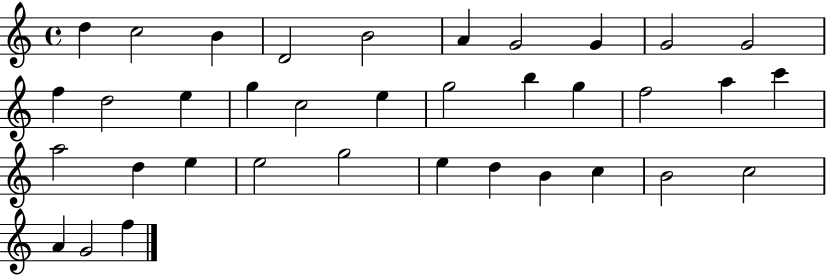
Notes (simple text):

D5/q C5/h B4/q D4/h B4/h A4/q G4/h G4/q G4/h G4/h F5/q D5/h E5/q G5/q C5/h E5/q G5/h B5/q G5/q F5/h A5/q C6/q A5/h D5/q E5/q E5/h G5/h E5/q D5/q B4/q C5/q B4/h C5/h A4/q G4/h F5/q